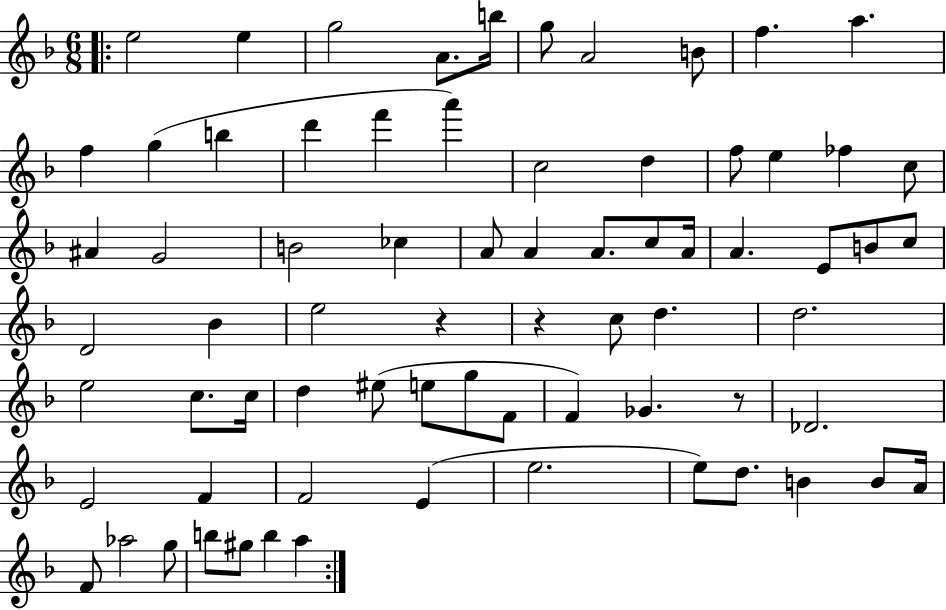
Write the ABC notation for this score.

X:1
T:
M:6/8
L:1/8
K:F
|: e4 e2 | g4 A3/2 =b/2 | g A4 =B | f3 a3 |
f2 (g2 =b2 | d'2 f'2 a'2) | c4 d2 | f e2 _f2 c |
^A2 G4 | =B4 _c2 | A A2 A3/2 c A/2 | A3 E =B c |
D4 B2 | e4 z2 | z2 c d3 | d6 |
e4 c3/2 c/2 | d2 (^e =e g F | F2) _G3 z | _D6 |
E4 F2 | F4 (E2 | e6 | e) d3/2 =B2 =B A/2 |
F _a4 g | =b ^g =b2 a2 :|